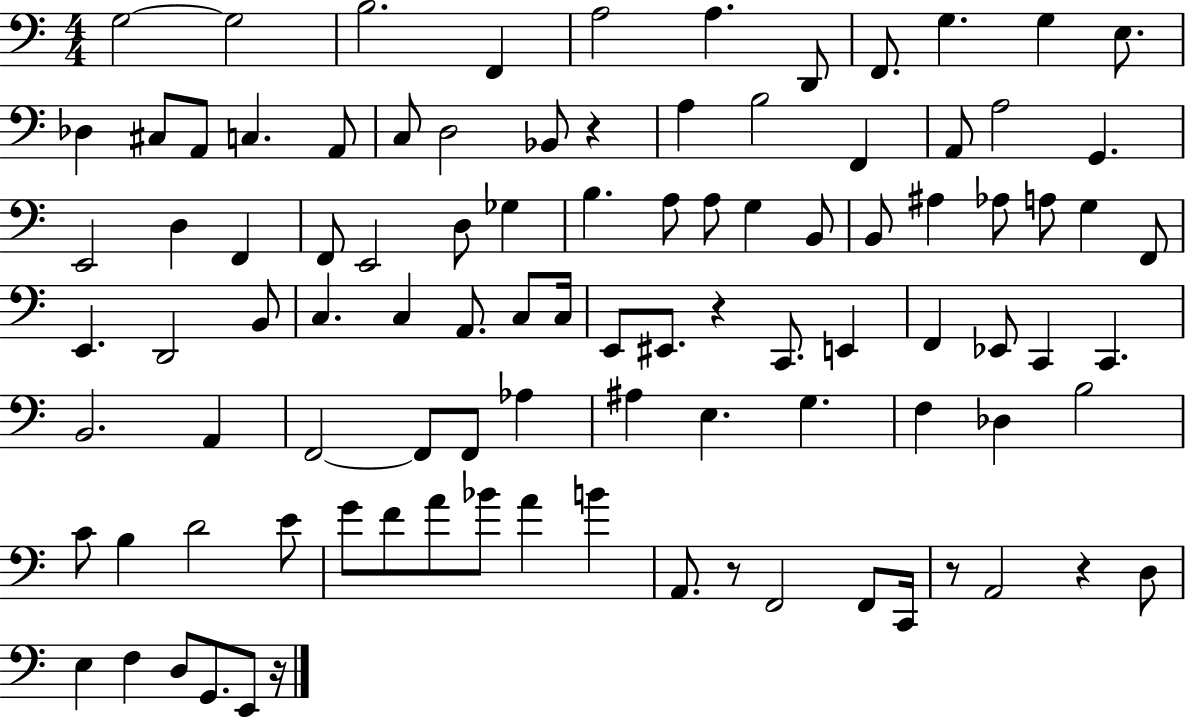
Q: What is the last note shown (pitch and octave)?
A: E2